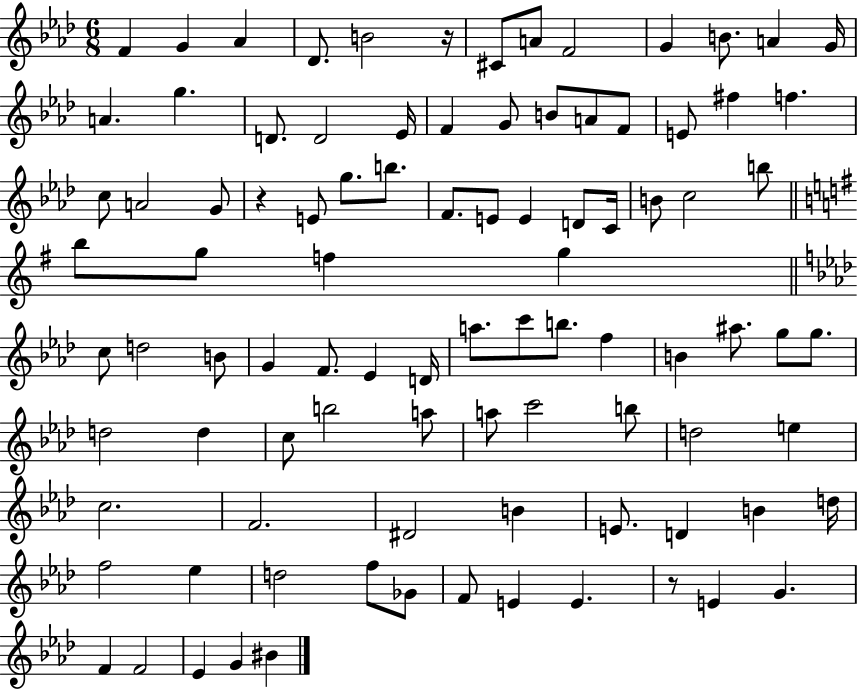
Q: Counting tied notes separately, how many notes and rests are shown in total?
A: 94